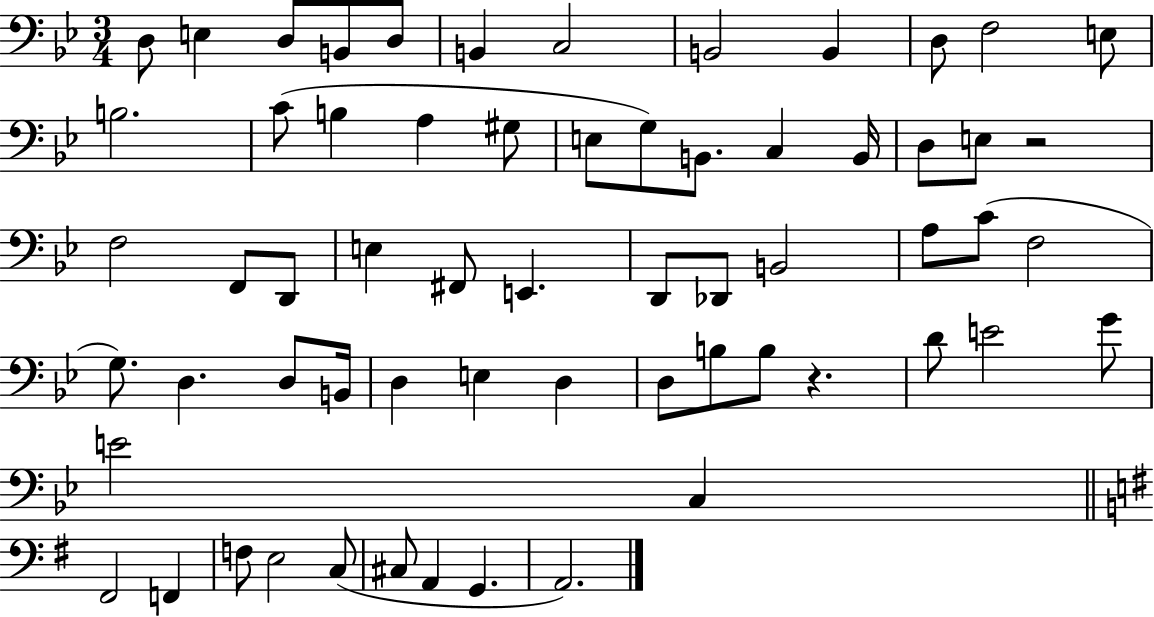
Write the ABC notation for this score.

X:1
T:
M:3/4
L:1/8
K:Bb clef=bass
D, =E,2 D, =B,, D, | =B,,2 C,4 | =B,,4 =B,,2 | D, F,4 =E, |
=B,6 | (C =B,2 A,2 ^G, | =E, G,) =B,,3/2 C,2 =B,,/2 | D, =E, z4 |
F,4 F,, D,, | =E,2 ^F,, =E,,3 | D,, _D,, =B,,4 | A, (C F,4 |
G,3/2) D,3 D, =B,,/2 | D,2 =E,2 D,2 | D, =B, =B, z3 | D =E4 G |
=E4 C,2 ||
K:Em clef=bass
F,,4 =F,,2 | =F, E,4 (C, | ^C, A,,2 G,,3 | A,,6) |]